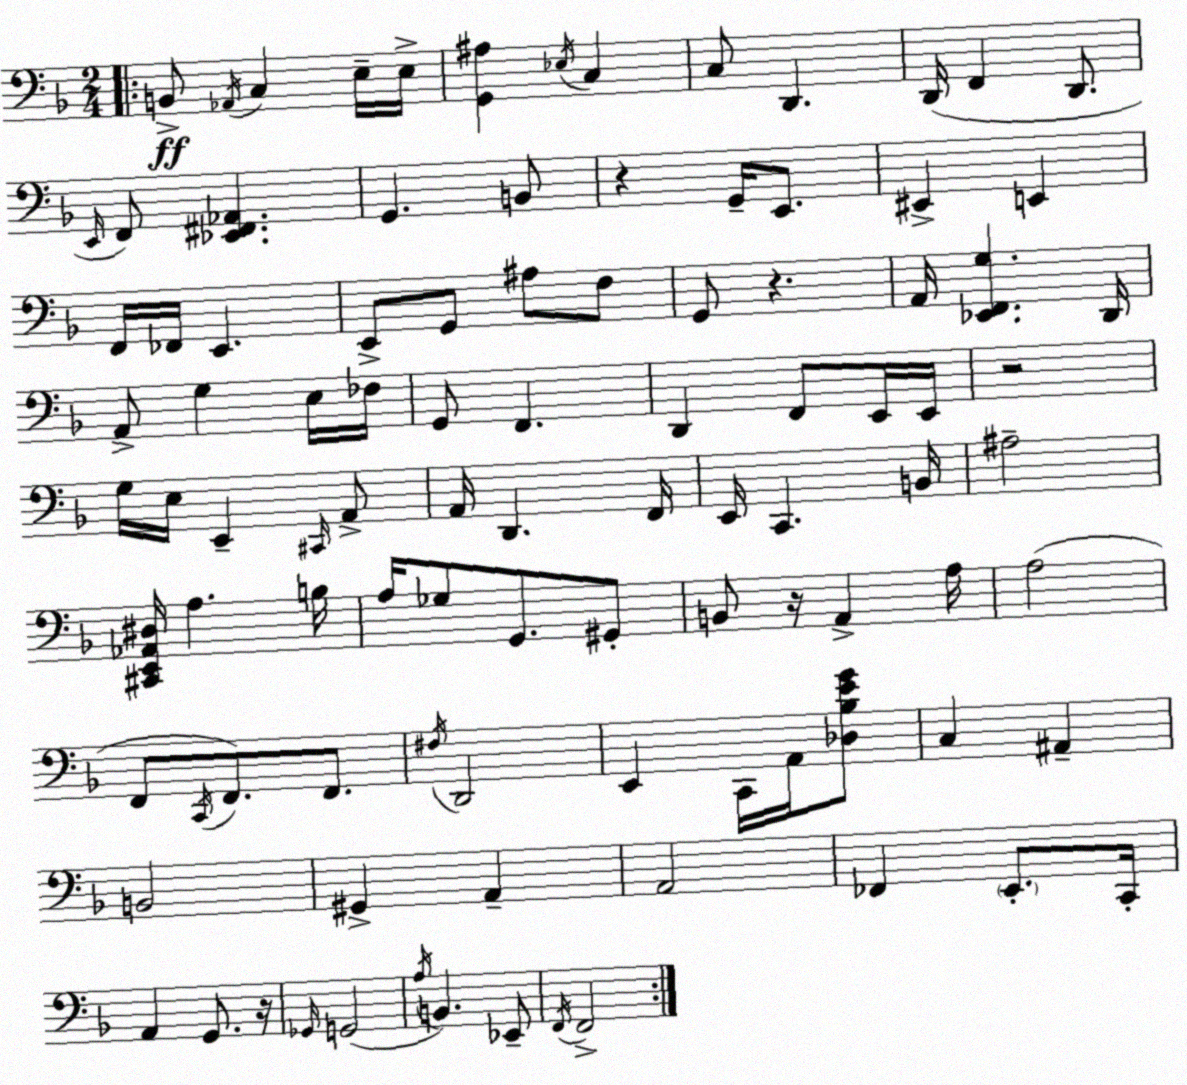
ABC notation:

X:1
T:
M:2/4
L:1/8
K:Dm clef=bass
|: !ff!!accent!=B,, {/_A,,/2} C,2 !tenuto!E,/2 !accent!E,/2 | [G,,^A,]2 {/_E,/2} C,2 | C, D,,3 | (D,,/2 F,,2 D,,3/2 |
{E,,/2} F,,) [_E,,^F,,_A,,]3 | G,,3 =B,, | z2 !tenuto!G,,/2 E,,3/2 | !accent!^E,,2 =E,,2 |
F,,/2 _F,,/2 E,,3 | !accent!E,, G,, ^A, F, | G,, z3 | A,,/2 [_E,,F,,G,]3 D,,/2 |
!accent!A,, G,2 E,/2 _F,/2 | G,, F,,3 | D,,2 F,, E,,/2 E,,/2 | z4 |
G,/2 E,/2 !tenuto!E,,2 {^C,,/2} !accent!A,, | A,,/2 D,,3 F,,/2 | E,,/2 C,,3 =B,,/2 | !tenuto!^A,4 |
[^C,,E,,_A,,^D,]/2 =A,3 =B,/2 | A,/2 _G, =G,,3/2 .^G,, | =B,, z/2 !accent!A,,2 A,/2 | (A,4 |
F,, {/C,,/2} F,,3/2) F,,3/2 | {/^F,/2} D,,4 | E,,2 C,,/2 A,,/2 [_D,B,EG] | C,2 !tenuto!^A,,2 |
=B,,4 | !accent!^G,,2 !tenuto!A,,2 | A,,4 | _F,,2 .E,,3/2 .C,,/2 |
A,,2 G,,3/2 z/2 | {_G,,/2} (=G,,4 | {/A,/2} =B,,3) !tenuto!_E,, | {/F,,/2} !accent!F,,4 :|